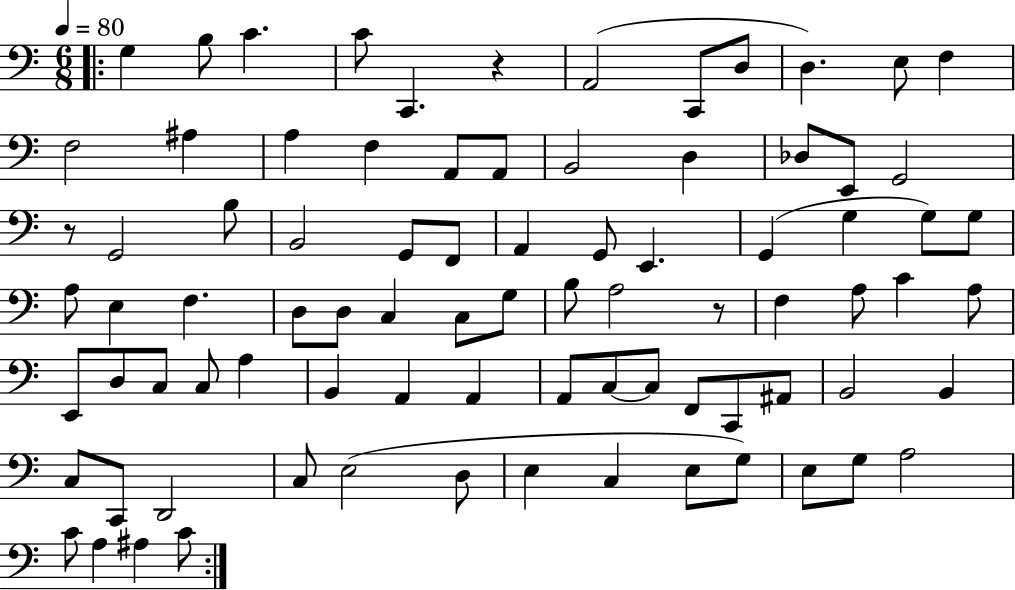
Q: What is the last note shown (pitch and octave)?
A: C4